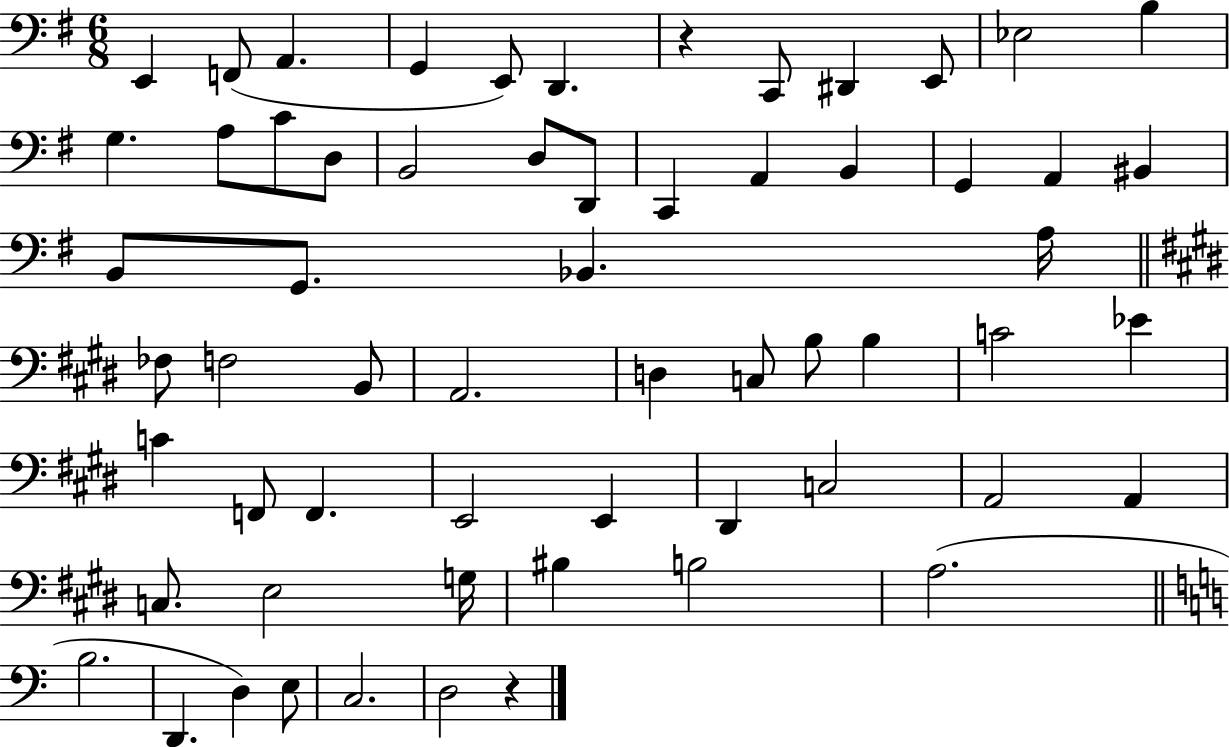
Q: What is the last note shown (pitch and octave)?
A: D3